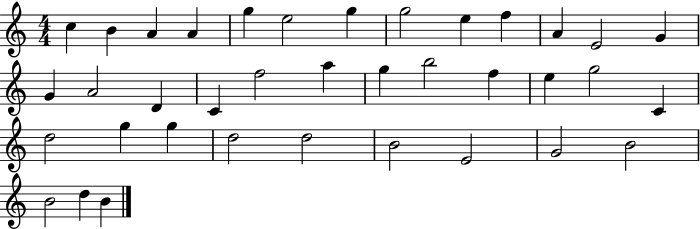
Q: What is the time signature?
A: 4/4